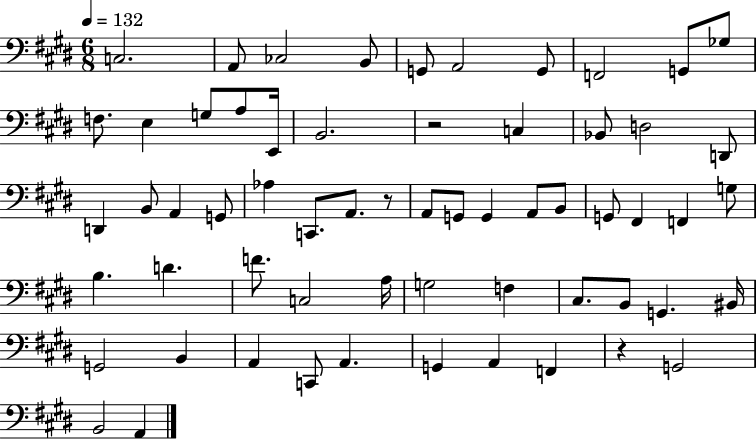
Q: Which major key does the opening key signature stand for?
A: E major